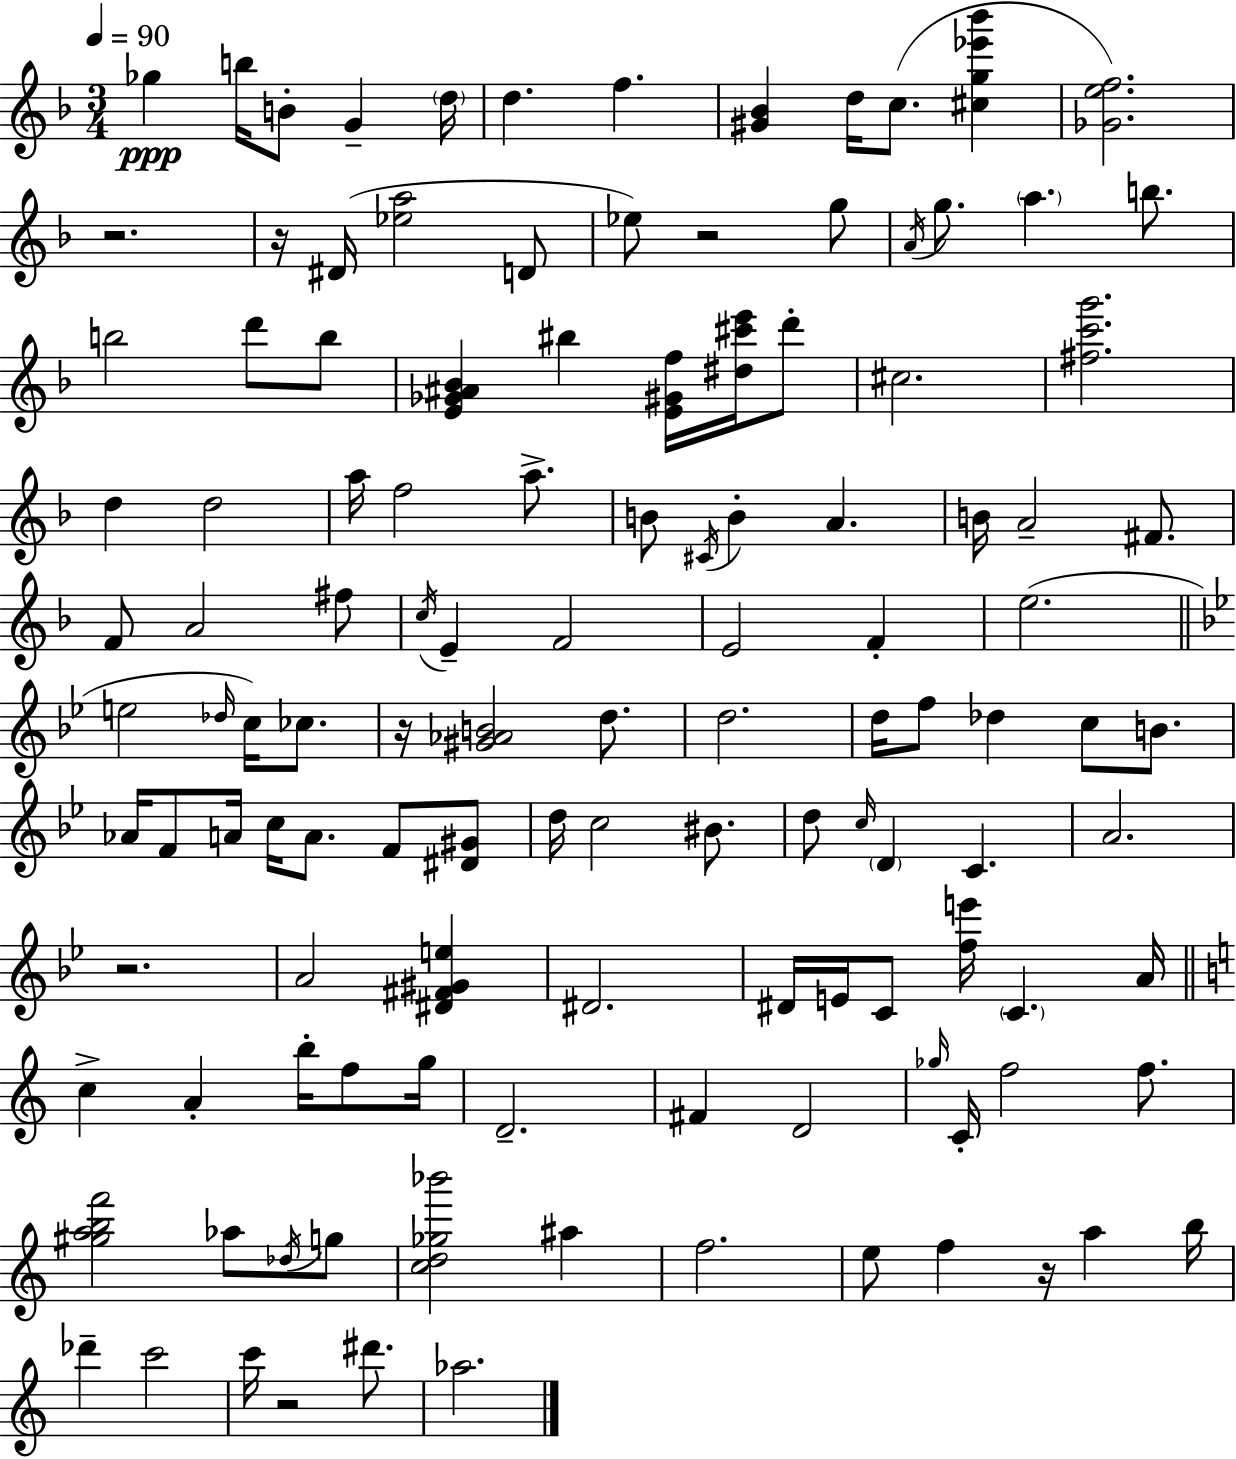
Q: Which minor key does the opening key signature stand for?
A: D minor